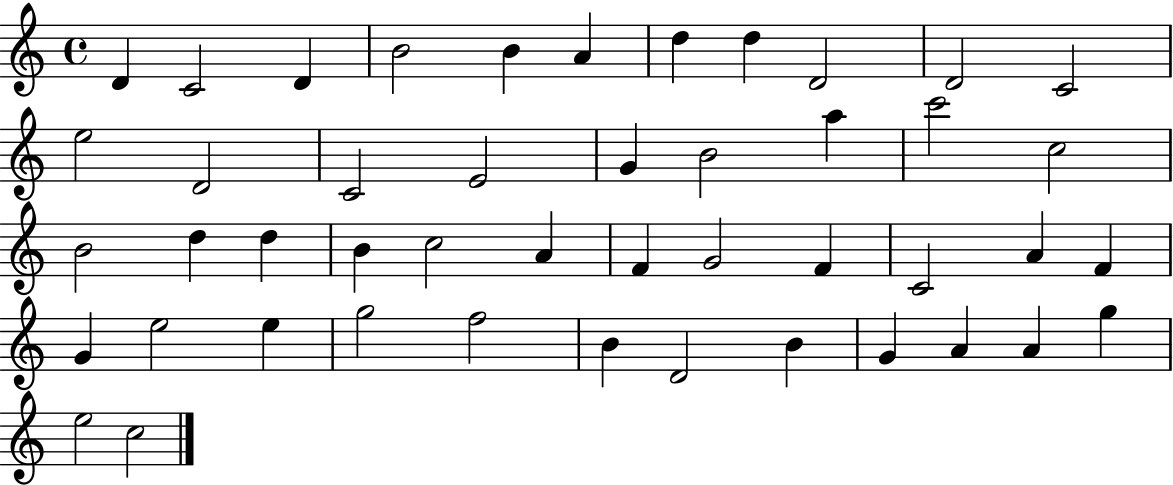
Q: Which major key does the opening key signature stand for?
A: C major